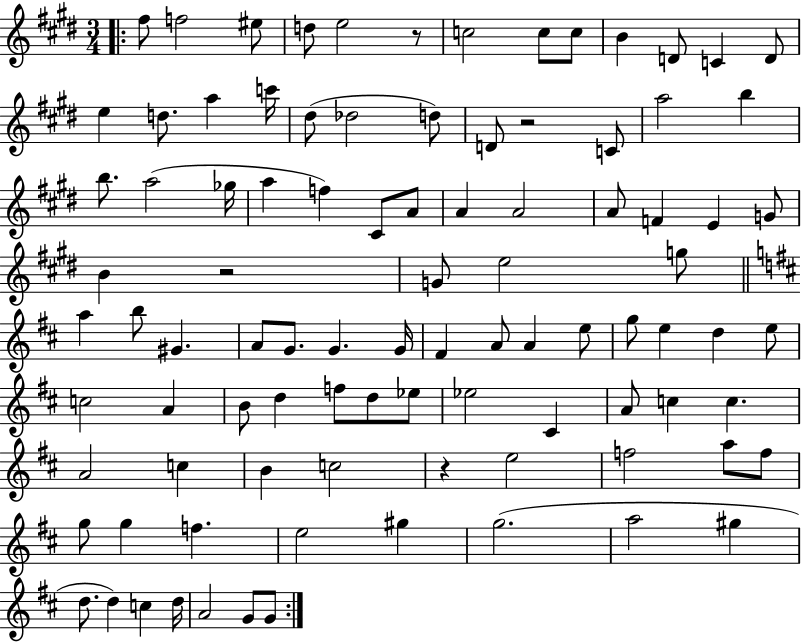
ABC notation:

X:1
T:
M:3/4
L:1/8
K:E
|: f =f4 ^e | =d e4 z | =c4 =c =c | B2 =D =C2 =D |
e2 =d3/2 a2 =c'/2 | (d _d4 =d) | =D z4 =C | a4 b2 |
b3/2 (a4 _g/2 | a2 =f2) C A | A2 A4 | A =F2 E2 =G |
B2 z4 | =G e4 =g ||
K:D
a2 b ^G3 | A G3/2 G3 G/2 | F2 A A2 e | g e2 d2 e |
=c4 A2 | B d2 =f d _e | _e4 C2 | A =c2 =c3 |
A4 =c2 | B2 =c4 | z2 e4 | =f4 a =f |
g g2 =f3 | e4 ^g2 | (g6 | a4 ^g2 |
d3/2 d2) =c2 d/2 | A4 G G :|